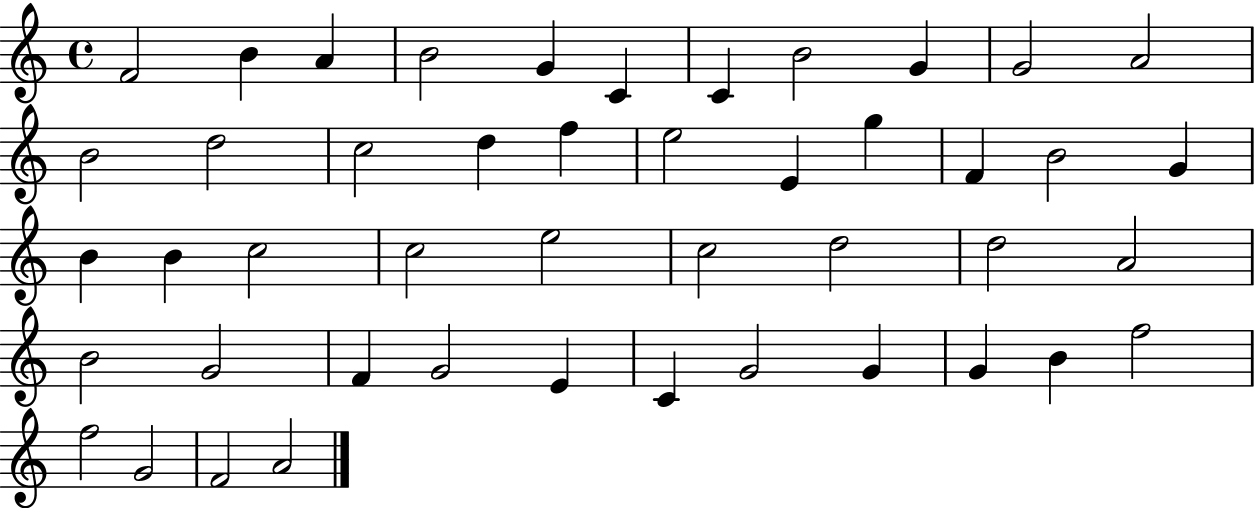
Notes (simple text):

F4/h B4/q A4/q B4/h G4/q C4/q C4/q B4/h G4/q G4/h A4/h B4/h D5/h C5/h D5/q F5/q E5/h E4/q G5/q F4/q B4/h G4/q B4/q B4/q C5/h C5/h E5/h C5/h D5/h D5/h A4/h B4/h G4/h F4/q G4/h E4/q C4/q G4/h G4/q G4/q B4/q F5/h F5/h G4/h F4/h A4/h